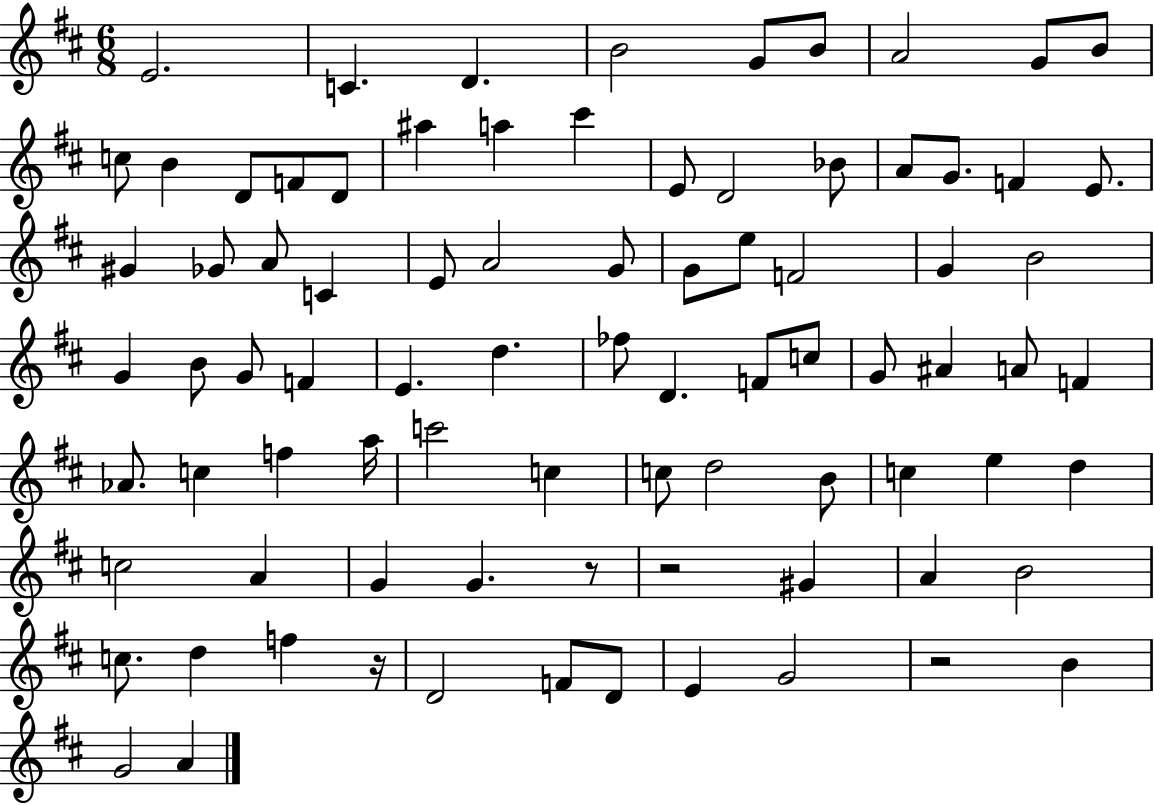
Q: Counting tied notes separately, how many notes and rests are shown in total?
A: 84